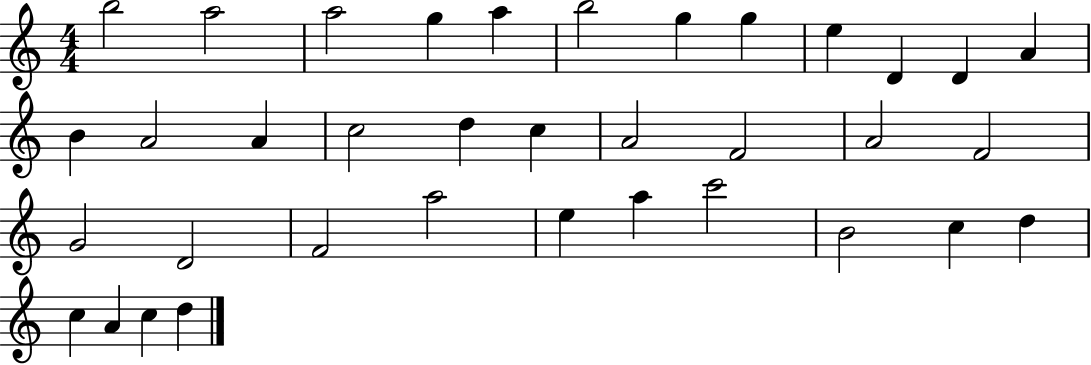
{
  \clef treble
  \numericTimeSignature
  \time 4/4
  \key c \major
  b''2 a''2 | a''2 g''4 a''4 | b''2 g''4 g''4 | e''4 d'4 d'4 a'4 | \break b'4 a'2 a'4 | c''2 d''4 c''4 | a'2 f'2 | a'2 f'2 | \break g'2 d'2 | f'2 a''2 | e''4 a''4 c'''2 | b'2 c''4 d''4 | \break c''4 a'4 c''4 d''4 | \bar "|."
}